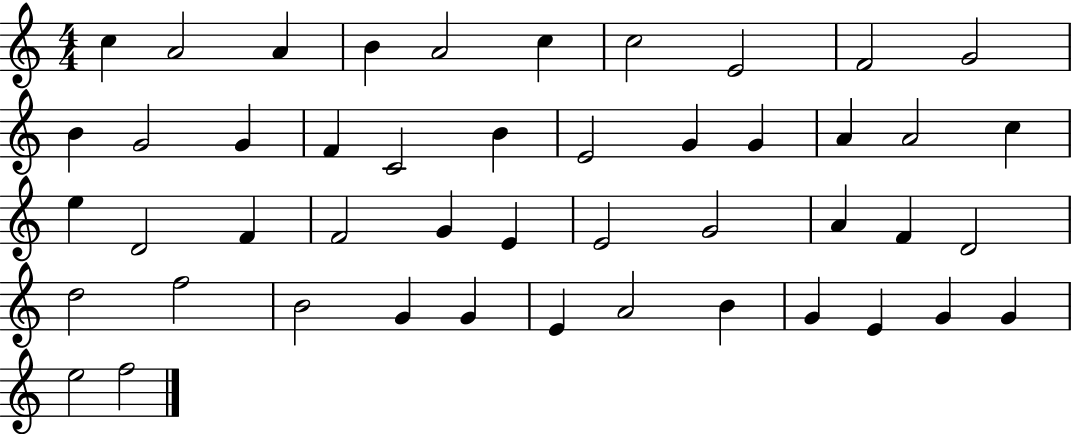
{
  \clef treble
  \numericTimeSignature
  \time 4/4
  \key c \major
  c''4 a'2 a'4 | b'4 a'2 c''4 | c''2 e'2 | f'2 g'2 | \break b'4 g'2 g'4 | f'4 c'2 b'4 | e'2 g'4 g'4 | a'4 a'2 c''4 | \break e''4 d'2 f'4 | f'2 g'4 e'4 | e'2 g'2 | a'4 f'4 d'2 | \break d''2 f''2 | b'2 g'4 g'4 | e'4 a'2 b'4 | g'4 e'4 g'4 g'4 | \break e''2 f''2 | \bar "|."
}